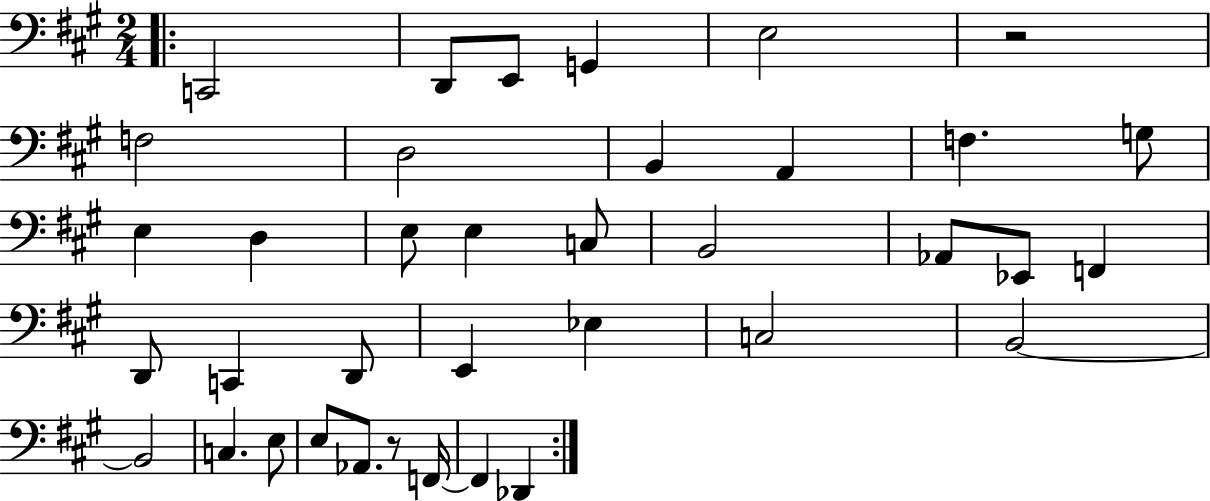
C2/h D2/e E2/e G2/q E3/h R/h F3/h D3/h B2/q A2/q F3/q. G3/e E3/q D3/q E3/e E3/q C3/e B2/h Ab2/e Eb2/e F2/q D2/e C2/q D2/e E2/q Eb3/q C3/h B2/h B2/h C3/q. E3/e E3/e Ab2/e. R/e F2/s F2/q Db2/q